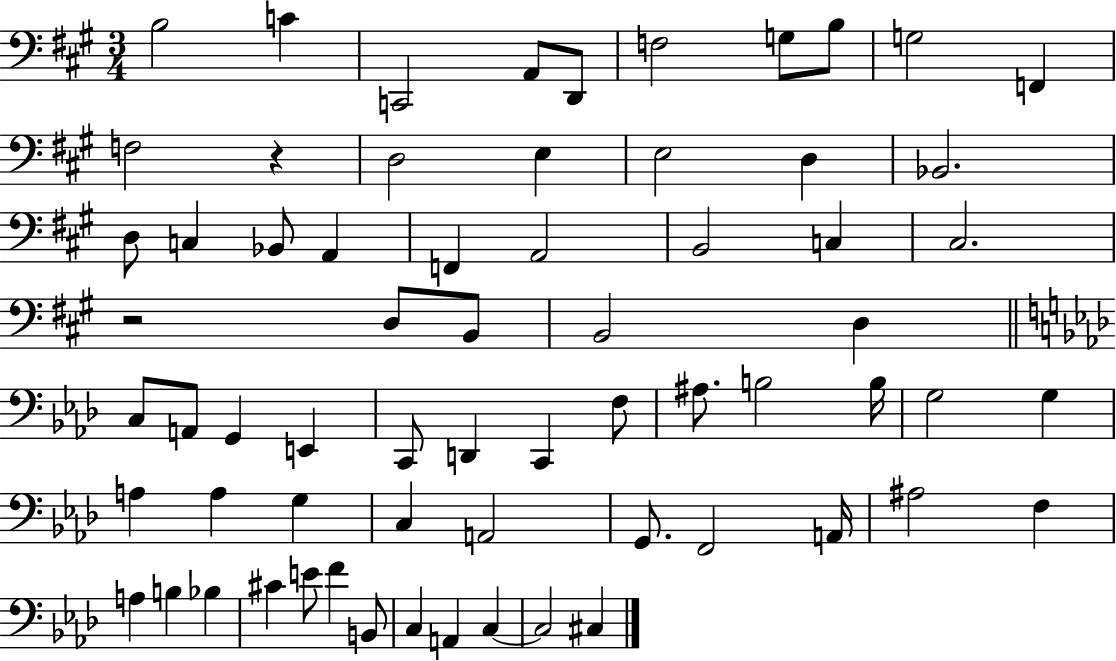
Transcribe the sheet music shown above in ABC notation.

X:1
T:
M:3/4
L:1/8
K:A clef=bass
B,4 =C2 | =C,,4 A,, D,, | =F,4 =G, B, | =G,4 =F,,2 |
=F,4 z2 | D,4 E,2 | E,4 D,2 | _B,,6 |
D, =C,2 _B,, A,,2 | =F,,2 A,,4 | B,,4 =C,2 | C,6 |
z4 D, B,, | B,,4 D,2 ||
K:Ab clef=bass
C, =A,, G,,2 =E,,2 | C,, =D,,2 C,,2 F, | ^A,3/2 =B,4 =B,/2 | G,4 G,2 |
=A,2 =A,2 G,2 | C,2 =A,,4 | G,,3/2 F,,4 =A,,/2 | ^A,4 F,2 |
=A,2 =B,2 _B,2 | ^C2 =E F2 =B,, | C,2 =A,,2 C,2- | C,4 ^C,2 |]